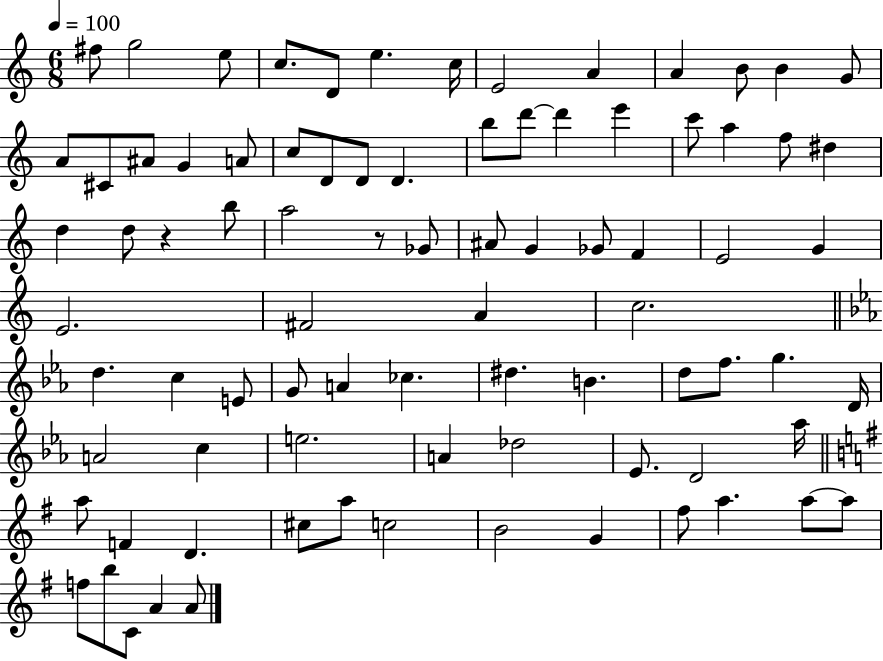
X:1
T:
M:6/8
L:1/8
Q:1/4=100
K:C
^f g4 e | c3/2 D e3 c/2 | E4 A2 | A2 B B2 G |
A ^C ^A G2 =A | c D D D3 | b d'- d'2 e'2 | c' a2 f ^d2 |
d2 d z2 b | a4 z _G | ^A G2 _G F2 | E4 G2 |
E6 | ^F4 A2 | c6 ||
K:Eb
d3 c2 =E | G =A2 _c3 | ^d3 =B3 | d f3/2 g3 D/2 |
=A4 c2 | =e6 | =A2 _d4 | E3/2 D4 a/2 ||
K:G
a =F2 D3 | ^c a =c4 | B4 G2 | f a3 a- a |
=f b C A2 A |]